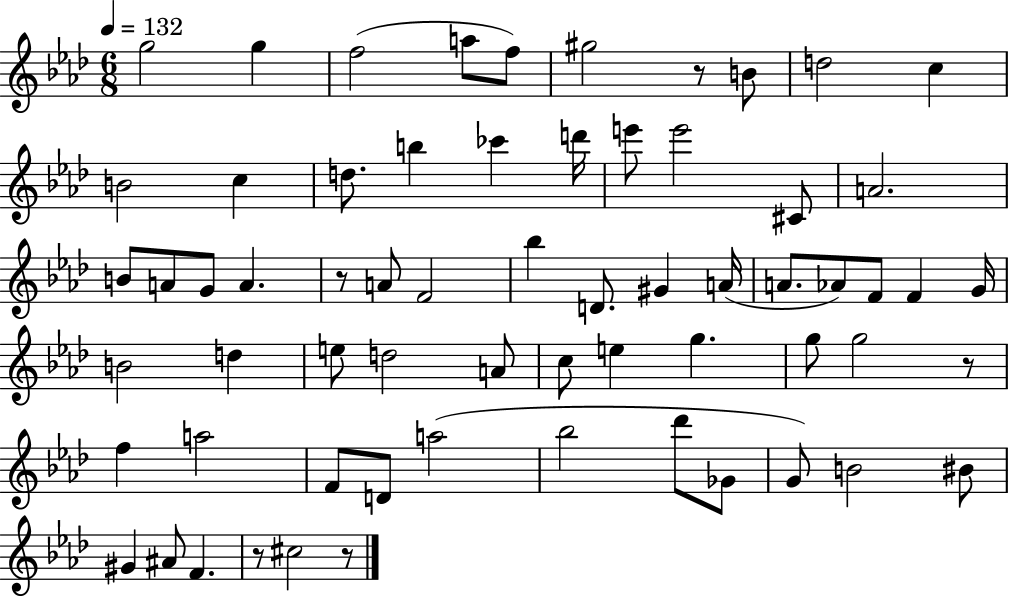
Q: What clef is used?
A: treble